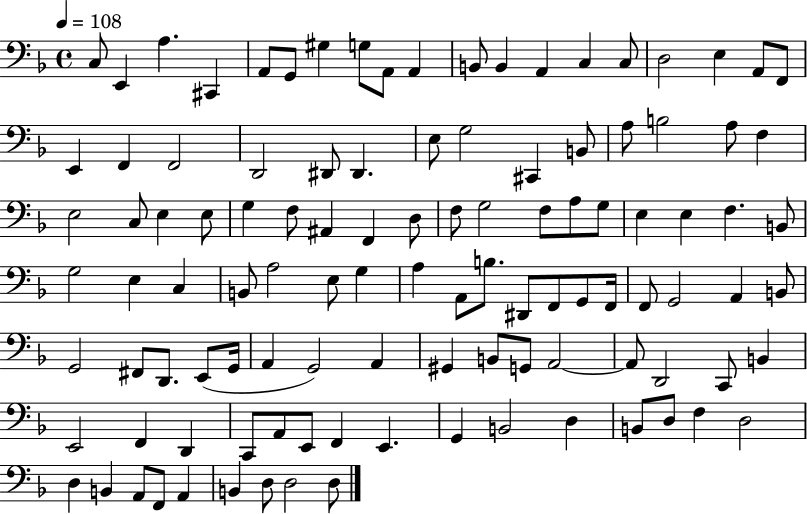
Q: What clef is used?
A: bass